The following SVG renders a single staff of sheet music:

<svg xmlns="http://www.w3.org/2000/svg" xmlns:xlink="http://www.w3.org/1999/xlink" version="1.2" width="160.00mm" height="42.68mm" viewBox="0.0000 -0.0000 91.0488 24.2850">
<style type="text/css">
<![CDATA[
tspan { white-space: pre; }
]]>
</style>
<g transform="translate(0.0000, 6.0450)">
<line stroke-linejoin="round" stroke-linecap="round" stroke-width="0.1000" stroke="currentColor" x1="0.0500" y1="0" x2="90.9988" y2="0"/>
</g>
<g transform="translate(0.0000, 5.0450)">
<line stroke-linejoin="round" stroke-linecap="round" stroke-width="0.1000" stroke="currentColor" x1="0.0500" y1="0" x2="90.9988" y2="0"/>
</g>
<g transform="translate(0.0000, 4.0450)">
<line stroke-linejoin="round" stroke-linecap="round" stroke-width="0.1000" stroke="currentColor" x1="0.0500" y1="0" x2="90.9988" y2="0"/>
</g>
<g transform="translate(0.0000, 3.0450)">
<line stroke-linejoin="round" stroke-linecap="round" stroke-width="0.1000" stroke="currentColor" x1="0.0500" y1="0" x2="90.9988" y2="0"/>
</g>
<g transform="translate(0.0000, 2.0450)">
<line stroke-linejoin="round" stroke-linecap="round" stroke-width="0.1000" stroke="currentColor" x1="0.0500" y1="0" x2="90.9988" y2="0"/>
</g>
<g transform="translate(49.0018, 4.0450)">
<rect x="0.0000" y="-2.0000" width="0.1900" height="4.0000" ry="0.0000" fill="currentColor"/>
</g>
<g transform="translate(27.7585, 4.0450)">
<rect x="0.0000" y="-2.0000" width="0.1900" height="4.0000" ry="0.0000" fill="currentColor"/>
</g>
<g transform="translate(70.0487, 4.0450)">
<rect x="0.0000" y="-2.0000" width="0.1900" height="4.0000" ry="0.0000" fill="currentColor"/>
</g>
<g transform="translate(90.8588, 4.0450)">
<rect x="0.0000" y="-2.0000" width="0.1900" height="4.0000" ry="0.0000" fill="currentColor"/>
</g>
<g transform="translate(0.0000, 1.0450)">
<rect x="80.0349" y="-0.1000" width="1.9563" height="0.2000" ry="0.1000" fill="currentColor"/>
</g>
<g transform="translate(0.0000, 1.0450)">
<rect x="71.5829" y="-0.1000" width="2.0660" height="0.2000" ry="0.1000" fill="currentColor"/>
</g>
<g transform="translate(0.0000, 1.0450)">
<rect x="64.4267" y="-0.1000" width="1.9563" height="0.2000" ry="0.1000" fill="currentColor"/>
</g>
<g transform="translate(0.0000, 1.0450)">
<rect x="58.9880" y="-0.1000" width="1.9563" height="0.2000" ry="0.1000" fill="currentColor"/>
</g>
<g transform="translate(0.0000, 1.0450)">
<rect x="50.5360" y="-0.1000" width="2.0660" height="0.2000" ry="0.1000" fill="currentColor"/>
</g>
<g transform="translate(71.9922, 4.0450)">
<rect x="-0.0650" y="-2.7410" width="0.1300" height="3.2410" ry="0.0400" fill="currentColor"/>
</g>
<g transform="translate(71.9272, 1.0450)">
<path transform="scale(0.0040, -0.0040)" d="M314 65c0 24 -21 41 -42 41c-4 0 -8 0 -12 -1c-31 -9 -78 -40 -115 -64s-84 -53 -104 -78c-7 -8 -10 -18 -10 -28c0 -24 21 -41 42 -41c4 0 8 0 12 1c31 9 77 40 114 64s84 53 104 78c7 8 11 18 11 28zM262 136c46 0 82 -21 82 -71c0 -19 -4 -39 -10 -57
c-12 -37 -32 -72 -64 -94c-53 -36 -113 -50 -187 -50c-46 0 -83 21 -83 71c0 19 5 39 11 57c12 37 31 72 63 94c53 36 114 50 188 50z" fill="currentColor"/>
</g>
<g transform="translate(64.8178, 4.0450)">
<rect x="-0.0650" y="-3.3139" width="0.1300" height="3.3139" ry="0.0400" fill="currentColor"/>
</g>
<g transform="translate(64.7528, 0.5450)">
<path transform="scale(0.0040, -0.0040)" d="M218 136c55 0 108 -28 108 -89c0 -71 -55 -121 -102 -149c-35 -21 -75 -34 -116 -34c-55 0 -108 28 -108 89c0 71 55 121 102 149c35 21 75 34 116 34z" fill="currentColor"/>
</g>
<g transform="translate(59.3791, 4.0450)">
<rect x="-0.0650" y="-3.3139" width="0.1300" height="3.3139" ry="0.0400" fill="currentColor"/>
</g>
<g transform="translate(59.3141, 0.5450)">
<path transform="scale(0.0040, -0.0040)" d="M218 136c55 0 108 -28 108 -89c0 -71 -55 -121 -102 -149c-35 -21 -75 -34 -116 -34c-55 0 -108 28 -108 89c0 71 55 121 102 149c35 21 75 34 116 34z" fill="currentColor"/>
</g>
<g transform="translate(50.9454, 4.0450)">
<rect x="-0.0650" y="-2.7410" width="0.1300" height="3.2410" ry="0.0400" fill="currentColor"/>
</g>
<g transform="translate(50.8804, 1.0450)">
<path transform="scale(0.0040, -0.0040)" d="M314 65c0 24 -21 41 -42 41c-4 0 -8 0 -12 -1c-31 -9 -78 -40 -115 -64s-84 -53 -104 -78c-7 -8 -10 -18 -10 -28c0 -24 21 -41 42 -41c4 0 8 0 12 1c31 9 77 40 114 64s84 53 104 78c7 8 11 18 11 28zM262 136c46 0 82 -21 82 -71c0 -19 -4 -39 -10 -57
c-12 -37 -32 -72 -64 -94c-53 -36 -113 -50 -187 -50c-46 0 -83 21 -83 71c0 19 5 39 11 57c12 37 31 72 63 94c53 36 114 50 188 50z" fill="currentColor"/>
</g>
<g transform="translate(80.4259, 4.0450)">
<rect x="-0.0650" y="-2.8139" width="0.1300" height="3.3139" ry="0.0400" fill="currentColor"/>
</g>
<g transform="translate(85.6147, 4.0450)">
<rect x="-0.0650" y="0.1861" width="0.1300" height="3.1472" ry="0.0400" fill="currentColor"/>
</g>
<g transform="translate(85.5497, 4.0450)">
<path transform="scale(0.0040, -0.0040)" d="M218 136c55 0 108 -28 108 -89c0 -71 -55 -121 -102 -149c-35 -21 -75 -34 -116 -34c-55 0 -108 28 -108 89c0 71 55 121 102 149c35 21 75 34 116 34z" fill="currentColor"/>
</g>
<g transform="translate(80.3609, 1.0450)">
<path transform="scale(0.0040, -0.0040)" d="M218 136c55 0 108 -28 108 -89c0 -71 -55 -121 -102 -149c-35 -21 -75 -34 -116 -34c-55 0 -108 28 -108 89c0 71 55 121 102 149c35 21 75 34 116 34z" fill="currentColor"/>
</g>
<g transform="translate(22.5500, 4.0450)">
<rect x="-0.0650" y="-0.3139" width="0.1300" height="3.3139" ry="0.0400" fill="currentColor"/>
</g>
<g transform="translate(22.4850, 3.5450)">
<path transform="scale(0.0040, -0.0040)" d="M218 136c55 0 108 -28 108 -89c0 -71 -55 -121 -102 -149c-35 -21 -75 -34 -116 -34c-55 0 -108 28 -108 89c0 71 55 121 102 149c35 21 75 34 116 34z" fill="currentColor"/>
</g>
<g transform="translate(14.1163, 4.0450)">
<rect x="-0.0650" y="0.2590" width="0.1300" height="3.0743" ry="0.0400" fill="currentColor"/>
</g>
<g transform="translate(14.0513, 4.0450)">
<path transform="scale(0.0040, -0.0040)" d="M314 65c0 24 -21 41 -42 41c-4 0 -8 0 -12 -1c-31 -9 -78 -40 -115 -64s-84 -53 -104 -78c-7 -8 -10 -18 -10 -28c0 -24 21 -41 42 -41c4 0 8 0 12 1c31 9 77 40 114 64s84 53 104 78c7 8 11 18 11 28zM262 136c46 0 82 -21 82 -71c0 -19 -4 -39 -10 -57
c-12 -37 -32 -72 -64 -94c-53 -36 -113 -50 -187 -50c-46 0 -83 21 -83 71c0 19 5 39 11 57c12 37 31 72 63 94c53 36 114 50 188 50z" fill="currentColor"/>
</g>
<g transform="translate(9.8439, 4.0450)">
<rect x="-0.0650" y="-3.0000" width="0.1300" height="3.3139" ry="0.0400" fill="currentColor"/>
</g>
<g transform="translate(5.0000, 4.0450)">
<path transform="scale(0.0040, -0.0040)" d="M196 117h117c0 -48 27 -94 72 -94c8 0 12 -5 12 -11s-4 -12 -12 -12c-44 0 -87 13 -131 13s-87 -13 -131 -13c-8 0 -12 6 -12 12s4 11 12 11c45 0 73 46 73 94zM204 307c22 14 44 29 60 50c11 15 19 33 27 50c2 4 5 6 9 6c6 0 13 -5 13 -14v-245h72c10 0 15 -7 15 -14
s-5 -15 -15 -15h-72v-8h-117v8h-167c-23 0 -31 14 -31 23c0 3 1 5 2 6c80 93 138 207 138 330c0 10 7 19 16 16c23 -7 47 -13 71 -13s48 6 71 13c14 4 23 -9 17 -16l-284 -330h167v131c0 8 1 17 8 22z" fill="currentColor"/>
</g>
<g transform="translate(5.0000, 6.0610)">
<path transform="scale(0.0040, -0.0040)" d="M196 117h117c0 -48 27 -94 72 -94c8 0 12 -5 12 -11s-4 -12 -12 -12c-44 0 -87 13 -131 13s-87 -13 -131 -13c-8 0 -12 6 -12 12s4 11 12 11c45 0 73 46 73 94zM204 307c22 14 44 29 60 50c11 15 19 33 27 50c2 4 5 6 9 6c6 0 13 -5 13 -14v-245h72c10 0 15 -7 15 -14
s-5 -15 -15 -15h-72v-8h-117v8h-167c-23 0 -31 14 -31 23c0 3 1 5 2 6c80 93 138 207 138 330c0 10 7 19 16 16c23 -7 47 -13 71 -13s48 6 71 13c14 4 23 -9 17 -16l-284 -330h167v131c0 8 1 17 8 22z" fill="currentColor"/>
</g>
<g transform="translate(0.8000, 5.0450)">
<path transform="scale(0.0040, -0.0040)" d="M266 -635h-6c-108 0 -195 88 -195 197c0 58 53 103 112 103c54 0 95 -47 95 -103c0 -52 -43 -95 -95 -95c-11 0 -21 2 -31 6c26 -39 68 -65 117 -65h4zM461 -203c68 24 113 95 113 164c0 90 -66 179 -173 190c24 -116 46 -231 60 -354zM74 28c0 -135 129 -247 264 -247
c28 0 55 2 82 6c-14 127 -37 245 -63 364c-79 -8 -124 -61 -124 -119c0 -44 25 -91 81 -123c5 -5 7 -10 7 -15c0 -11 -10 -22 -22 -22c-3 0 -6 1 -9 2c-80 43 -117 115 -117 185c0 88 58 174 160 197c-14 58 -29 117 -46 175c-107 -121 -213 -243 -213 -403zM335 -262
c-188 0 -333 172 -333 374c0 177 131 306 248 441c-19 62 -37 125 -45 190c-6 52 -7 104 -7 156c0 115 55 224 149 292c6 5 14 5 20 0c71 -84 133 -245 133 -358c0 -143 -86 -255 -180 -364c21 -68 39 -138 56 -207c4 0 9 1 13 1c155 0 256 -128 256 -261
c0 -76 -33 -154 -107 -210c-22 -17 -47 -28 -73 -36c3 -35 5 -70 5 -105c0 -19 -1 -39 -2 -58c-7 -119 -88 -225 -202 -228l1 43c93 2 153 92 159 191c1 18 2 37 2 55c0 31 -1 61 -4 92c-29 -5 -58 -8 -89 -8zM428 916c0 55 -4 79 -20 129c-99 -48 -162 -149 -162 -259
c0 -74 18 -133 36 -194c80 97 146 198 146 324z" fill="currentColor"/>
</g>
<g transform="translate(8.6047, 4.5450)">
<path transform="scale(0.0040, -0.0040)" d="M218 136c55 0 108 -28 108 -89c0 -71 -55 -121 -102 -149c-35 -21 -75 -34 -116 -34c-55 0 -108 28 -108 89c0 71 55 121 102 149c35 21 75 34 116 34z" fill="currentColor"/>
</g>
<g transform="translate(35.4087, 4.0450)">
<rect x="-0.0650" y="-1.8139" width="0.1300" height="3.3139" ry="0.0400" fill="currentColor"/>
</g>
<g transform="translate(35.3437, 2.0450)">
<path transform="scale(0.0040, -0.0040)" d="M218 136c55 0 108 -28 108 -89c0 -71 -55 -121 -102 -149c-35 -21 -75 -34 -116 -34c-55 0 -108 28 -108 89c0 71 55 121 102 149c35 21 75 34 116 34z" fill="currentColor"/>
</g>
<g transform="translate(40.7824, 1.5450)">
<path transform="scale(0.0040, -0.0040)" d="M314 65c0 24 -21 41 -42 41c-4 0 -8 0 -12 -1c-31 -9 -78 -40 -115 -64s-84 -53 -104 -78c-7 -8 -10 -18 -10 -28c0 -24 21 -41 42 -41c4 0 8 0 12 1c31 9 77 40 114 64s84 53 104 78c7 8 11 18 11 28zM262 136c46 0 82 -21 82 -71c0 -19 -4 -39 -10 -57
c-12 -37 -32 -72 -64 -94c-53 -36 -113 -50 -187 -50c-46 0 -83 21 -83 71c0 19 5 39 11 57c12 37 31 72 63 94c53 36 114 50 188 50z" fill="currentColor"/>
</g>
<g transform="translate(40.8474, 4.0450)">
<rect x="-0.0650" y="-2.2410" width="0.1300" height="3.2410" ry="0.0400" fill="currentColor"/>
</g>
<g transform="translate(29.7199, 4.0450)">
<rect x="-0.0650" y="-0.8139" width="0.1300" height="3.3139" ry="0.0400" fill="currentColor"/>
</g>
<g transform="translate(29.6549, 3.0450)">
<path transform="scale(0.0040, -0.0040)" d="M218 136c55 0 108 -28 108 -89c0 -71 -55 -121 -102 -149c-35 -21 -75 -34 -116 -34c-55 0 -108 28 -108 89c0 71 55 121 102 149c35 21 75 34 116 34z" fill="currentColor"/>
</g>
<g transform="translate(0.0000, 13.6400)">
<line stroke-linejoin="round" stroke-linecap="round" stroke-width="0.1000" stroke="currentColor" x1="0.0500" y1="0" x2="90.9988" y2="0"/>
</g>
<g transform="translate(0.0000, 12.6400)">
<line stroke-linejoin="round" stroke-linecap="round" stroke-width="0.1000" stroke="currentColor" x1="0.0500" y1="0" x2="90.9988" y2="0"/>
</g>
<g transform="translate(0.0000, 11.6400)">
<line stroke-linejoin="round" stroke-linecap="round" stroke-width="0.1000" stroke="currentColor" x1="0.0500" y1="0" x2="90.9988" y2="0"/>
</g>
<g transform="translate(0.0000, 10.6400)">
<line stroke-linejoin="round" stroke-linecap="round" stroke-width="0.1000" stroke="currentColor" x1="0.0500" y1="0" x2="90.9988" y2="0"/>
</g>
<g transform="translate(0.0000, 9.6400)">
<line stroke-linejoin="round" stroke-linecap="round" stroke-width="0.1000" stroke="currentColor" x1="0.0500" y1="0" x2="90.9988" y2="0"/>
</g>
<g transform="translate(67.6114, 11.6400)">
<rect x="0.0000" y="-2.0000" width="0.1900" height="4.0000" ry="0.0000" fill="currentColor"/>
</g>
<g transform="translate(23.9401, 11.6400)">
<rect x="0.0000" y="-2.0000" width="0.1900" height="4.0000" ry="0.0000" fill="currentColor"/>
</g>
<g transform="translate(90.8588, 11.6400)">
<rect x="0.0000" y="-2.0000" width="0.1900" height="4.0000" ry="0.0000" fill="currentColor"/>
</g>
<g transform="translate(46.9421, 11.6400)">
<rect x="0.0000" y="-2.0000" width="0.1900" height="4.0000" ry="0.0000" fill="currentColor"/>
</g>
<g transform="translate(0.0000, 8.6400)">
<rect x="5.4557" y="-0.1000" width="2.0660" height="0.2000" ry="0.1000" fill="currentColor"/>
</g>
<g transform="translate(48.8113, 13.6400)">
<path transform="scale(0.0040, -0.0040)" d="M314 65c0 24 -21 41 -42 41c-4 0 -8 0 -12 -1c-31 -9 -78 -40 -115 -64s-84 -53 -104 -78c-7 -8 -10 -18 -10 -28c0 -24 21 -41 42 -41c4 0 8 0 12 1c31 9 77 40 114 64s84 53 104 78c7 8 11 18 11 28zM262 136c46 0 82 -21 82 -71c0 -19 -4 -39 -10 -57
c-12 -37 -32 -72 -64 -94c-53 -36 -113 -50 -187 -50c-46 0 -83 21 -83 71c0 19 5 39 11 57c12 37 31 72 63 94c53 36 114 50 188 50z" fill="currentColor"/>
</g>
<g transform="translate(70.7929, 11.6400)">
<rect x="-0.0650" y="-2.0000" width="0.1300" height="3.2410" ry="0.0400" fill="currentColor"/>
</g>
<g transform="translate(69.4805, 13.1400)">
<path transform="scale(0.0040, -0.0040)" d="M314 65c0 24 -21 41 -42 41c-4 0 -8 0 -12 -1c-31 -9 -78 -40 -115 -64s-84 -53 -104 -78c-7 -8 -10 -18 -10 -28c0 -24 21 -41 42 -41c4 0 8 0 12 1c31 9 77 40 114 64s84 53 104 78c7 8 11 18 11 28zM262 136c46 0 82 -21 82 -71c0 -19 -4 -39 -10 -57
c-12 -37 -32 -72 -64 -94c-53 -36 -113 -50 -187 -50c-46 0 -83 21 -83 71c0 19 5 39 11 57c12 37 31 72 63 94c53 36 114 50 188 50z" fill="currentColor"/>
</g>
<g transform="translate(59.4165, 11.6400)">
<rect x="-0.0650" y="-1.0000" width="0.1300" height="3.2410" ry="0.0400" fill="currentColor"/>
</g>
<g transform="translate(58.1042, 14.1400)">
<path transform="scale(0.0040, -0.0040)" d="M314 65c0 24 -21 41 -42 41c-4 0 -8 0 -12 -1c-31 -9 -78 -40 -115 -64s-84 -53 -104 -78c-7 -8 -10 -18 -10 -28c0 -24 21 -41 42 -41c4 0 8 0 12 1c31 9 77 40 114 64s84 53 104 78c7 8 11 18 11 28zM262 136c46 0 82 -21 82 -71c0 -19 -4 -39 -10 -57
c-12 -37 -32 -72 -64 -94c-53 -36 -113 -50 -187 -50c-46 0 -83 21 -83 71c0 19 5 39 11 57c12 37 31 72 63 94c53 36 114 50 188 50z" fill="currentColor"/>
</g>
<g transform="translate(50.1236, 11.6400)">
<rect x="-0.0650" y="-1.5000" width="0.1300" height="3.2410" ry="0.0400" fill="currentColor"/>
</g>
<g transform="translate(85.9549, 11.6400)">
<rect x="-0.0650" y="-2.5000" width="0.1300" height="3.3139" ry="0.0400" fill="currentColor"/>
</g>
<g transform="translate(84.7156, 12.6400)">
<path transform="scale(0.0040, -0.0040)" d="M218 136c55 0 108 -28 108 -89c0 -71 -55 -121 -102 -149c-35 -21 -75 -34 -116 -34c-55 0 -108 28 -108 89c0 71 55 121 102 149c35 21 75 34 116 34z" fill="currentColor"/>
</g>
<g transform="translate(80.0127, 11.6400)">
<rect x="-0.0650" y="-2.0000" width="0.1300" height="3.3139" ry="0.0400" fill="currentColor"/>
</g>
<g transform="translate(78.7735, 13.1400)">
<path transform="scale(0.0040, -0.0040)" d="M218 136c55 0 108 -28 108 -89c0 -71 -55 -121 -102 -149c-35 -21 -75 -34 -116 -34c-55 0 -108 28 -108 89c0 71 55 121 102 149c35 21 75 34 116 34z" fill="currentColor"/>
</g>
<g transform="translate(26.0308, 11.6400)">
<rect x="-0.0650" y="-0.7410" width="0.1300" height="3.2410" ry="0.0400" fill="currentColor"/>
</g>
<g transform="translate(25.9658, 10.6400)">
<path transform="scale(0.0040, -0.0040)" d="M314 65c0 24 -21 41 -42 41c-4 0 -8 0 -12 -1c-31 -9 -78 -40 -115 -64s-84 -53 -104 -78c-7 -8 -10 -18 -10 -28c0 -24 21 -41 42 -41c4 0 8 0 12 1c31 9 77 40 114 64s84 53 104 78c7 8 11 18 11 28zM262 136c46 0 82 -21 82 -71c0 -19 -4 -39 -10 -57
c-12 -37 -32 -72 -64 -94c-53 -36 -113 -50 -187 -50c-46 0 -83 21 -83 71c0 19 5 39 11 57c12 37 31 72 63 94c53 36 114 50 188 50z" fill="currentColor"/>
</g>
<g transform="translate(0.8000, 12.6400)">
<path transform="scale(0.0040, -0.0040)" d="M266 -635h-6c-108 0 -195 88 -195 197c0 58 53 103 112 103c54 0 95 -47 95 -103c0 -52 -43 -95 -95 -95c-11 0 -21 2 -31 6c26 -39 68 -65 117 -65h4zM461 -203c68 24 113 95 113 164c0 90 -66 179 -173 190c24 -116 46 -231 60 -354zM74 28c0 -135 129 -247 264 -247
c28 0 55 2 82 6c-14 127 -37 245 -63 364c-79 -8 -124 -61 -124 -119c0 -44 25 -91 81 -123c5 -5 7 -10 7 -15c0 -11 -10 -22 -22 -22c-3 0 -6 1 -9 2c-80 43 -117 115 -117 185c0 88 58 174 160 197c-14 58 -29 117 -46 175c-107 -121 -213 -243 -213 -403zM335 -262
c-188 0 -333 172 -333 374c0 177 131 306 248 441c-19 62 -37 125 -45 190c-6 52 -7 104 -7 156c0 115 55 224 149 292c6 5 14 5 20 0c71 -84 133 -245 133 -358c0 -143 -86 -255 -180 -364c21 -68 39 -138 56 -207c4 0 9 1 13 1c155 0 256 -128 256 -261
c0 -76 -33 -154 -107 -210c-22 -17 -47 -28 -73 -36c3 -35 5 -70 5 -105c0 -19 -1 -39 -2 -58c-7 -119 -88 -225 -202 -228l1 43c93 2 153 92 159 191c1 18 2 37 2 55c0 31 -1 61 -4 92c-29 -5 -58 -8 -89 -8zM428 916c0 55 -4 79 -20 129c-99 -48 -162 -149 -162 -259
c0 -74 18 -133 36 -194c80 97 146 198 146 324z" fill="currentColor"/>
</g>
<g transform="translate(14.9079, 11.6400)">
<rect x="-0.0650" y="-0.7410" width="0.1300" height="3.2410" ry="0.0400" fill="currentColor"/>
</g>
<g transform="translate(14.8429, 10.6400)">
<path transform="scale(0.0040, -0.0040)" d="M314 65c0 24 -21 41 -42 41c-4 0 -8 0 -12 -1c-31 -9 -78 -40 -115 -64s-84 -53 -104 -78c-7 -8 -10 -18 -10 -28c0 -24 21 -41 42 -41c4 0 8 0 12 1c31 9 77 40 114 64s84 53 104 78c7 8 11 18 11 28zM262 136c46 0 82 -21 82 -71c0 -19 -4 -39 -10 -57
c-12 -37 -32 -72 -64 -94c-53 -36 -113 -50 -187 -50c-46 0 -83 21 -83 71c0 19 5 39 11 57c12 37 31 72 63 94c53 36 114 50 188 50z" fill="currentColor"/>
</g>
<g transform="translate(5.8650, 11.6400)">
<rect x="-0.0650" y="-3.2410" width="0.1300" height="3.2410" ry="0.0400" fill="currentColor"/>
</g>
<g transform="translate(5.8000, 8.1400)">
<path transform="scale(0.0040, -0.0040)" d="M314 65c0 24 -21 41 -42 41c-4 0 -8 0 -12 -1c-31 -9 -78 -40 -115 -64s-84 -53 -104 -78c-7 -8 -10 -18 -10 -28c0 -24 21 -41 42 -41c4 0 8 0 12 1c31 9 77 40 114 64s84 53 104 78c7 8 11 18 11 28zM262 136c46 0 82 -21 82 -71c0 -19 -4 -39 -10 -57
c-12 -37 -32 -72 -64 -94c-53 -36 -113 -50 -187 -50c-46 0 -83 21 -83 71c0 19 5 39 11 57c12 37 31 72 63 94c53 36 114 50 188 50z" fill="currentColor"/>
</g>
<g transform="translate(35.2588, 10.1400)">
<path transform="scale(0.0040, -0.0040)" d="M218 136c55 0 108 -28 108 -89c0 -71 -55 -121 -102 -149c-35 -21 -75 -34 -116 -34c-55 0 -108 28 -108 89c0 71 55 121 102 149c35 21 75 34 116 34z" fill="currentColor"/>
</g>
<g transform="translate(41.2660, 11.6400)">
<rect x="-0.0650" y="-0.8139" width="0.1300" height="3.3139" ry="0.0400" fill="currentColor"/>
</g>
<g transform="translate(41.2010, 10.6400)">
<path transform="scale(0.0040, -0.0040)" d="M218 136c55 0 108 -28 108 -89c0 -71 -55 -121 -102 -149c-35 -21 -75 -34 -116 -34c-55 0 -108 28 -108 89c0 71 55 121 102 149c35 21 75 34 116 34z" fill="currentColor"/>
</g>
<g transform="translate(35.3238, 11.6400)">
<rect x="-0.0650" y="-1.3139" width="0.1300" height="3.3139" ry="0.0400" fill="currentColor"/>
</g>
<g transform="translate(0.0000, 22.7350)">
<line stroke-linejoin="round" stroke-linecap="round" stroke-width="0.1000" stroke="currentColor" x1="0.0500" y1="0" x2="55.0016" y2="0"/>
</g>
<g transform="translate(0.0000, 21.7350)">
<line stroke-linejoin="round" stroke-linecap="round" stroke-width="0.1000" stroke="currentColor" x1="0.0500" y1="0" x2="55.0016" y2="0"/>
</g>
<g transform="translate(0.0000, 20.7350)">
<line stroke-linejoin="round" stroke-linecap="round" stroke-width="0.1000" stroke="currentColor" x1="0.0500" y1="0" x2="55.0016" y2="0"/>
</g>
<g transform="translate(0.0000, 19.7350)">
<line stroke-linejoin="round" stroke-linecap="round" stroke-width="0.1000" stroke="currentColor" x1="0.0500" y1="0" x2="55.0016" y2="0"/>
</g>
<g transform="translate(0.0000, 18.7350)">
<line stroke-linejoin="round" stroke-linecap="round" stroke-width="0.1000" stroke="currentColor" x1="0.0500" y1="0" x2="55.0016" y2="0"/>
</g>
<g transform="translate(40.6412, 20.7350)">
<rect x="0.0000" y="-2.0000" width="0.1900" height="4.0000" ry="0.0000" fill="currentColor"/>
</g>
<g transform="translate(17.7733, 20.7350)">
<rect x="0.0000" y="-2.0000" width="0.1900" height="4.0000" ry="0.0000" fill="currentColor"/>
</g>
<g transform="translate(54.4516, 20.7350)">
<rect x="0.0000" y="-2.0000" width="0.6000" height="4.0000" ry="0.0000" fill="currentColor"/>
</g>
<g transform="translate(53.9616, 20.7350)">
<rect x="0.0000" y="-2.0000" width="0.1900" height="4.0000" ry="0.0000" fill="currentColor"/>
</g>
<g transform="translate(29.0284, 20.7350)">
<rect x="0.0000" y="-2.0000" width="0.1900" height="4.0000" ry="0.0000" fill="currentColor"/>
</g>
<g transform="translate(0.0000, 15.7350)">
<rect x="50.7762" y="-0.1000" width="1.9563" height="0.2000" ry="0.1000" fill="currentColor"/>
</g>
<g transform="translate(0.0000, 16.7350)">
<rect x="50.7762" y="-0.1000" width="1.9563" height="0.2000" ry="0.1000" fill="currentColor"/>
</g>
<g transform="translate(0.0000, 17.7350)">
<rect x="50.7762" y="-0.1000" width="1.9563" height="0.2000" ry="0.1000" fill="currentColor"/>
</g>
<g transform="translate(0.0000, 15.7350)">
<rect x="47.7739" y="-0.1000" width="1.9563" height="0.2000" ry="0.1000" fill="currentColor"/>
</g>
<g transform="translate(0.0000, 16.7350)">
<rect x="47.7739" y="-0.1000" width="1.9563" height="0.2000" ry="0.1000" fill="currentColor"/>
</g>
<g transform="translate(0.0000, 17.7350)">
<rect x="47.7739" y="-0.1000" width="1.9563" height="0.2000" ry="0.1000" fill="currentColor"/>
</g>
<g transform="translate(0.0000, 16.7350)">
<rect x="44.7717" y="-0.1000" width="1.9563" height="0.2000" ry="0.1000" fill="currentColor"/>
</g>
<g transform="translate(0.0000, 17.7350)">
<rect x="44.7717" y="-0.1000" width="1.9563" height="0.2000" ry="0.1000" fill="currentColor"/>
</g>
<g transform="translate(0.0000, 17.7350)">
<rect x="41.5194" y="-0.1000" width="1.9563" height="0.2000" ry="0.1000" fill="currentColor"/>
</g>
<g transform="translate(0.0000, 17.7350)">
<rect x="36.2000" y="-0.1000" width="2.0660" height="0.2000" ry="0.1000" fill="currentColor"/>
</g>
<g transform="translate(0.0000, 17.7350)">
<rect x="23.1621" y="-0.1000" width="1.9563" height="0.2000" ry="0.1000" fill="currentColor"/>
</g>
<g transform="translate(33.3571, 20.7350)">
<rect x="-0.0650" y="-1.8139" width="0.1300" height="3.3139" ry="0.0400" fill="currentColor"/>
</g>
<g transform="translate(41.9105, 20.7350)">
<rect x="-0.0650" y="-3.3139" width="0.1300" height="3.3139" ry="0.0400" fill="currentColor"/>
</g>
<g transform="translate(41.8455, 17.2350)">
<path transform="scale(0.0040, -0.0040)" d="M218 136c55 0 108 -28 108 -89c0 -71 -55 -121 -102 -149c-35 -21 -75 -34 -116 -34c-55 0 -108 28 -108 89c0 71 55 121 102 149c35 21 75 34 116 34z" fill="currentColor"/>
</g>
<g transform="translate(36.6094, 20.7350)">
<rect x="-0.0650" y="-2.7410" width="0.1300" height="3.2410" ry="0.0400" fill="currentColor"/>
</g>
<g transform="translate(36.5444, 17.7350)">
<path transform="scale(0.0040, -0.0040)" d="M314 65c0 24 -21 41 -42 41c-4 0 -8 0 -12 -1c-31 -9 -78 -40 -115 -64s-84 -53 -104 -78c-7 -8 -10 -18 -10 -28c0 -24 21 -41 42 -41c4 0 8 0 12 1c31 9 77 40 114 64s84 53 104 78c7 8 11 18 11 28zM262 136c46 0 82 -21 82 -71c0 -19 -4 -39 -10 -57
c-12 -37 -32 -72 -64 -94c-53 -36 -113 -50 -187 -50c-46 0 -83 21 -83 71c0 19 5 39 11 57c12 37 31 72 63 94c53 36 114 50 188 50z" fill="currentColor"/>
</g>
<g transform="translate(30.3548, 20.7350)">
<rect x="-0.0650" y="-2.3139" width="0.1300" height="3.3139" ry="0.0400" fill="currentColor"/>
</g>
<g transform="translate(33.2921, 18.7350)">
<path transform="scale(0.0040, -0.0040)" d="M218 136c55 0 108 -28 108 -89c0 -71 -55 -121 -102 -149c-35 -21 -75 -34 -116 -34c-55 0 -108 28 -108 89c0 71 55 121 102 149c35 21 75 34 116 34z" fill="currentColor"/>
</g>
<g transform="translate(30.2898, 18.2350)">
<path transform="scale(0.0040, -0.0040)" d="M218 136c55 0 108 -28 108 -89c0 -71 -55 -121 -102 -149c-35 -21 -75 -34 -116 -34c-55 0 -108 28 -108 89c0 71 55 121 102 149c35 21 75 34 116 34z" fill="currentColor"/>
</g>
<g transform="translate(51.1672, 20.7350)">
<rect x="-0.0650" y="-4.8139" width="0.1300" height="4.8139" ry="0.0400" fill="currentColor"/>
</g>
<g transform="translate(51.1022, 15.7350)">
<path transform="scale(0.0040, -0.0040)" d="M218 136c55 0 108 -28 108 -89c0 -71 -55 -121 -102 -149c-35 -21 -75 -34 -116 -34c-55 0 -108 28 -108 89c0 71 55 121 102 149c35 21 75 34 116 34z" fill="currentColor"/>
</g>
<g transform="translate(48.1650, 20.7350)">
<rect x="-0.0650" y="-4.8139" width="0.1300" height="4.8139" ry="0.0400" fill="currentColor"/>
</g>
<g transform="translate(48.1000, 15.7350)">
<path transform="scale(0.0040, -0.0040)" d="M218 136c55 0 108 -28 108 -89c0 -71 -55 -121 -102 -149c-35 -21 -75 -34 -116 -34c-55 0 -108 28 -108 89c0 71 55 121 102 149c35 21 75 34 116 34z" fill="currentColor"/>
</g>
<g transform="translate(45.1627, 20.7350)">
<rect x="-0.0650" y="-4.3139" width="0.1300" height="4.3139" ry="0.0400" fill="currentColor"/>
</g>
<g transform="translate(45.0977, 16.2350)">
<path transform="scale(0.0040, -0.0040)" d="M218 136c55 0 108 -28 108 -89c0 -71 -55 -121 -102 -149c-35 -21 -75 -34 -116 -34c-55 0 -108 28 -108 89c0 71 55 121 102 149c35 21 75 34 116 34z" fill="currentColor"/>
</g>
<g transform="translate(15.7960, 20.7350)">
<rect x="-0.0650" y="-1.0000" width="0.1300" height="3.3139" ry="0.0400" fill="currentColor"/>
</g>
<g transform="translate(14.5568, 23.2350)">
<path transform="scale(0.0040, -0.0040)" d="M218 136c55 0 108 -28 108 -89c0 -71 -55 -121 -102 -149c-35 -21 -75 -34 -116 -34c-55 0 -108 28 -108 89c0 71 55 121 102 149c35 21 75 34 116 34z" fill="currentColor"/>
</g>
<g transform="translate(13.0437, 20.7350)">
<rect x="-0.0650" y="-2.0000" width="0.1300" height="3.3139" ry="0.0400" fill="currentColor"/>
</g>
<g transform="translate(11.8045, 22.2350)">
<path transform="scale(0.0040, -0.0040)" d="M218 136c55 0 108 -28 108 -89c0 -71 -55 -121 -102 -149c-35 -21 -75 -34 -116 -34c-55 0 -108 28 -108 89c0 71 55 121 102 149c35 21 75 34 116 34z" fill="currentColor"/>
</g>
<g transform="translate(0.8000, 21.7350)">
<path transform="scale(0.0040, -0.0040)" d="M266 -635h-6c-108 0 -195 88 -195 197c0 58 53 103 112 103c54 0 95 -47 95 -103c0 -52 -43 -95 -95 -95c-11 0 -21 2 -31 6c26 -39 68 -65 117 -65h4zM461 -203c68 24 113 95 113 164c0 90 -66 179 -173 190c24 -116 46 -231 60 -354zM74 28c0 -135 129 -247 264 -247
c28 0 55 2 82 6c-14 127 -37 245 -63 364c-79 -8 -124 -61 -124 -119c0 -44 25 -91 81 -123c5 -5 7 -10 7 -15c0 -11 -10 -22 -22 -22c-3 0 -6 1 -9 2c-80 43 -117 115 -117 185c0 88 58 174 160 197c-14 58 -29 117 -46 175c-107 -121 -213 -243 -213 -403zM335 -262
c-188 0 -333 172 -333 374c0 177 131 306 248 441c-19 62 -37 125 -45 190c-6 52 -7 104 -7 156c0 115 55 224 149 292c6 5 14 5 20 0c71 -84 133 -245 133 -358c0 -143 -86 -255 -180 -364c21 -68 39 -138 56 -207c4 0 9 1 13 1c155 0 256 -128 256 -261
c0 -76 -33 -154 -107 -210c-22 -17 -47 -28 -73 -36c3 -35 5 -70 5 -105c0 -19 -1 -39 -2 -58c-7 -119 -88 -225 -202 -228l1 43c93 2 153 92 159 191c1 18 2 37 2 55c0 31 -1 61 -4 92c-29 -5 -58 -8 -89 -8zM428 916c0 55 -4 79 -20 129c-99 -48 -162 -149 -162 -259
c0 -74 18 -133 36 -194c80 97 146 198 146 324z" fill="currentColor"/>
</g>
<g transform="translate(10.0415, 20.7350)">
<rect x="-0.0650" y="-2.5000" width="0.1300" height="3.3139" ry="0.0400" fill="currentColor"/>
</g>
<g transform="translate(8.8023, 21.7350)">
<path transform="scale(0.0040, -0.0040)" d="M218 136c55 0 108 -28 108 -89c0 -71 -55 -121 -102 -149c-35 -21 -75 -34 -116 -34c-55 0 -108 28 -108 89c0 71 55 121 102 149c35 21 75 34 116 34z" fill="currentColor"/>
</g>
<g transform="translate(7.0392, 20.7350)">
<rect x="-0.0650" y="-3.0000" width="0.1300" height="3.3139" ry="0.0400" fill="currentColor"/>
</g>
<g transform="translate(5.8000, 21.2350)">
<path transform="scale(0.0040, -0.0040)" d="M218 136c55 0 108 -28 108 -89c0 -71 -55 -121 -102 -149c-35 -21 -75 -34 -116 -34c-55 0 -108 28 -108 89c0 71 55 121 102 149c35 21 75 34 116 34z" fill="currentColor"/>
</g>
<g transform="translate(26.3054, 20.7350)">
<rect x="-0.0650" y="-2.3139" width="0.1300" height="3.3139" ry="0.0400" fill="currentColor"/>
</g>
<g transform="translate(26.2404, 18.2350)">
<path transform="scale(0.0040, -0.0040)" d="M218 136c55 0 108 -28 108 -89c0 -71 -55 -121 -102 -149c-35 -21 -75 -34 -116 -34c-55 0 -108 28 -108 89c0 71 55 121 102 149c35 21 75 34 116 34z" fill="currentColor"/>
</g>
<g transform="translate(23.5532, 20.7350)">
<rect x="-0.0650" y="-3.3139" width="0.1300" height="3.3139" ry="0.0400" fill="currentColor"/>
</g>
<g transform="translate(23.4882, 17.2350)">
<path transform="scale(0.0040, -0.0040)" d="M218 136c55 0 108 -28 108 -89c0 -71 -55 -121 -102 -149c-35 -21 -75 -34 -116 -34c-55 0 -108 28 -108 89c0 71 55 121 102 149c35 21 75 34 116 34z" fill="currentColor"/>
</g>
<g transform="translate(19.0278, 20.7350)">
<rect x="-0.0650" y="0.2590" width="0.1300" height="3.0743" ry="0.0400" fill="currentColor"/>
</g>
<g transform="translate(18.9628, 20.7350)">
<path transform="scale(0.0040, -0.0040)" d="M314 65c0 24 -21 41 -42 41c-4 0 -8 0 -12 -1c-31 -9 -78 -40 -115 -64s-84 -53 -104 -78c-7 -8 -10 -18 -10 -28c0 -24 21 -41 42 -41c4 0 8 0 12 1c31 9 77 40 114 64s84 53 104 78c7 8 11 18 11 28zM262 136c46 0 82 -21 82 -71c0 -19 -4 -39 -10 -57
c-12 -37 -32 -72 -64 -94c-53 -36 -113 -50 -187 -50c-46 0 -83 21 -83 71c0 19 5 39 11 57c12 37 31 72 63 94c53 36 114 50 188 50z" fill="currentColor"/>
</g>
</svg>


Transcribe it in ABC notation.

X:1
T:
M:4/4
L:1/8
K:C
A2 B4 c2 | d2 f2 g4 | a4 b2 b2 | a4 a2 B2 |
b4 d4 | d4 e2 d2 | E4 D4 | F4 F2 G2 |
A2 G2 F2 D2 | B4 b2 g2 | g2 f2 a4 | b2 d'2 e'2 e'2 |]